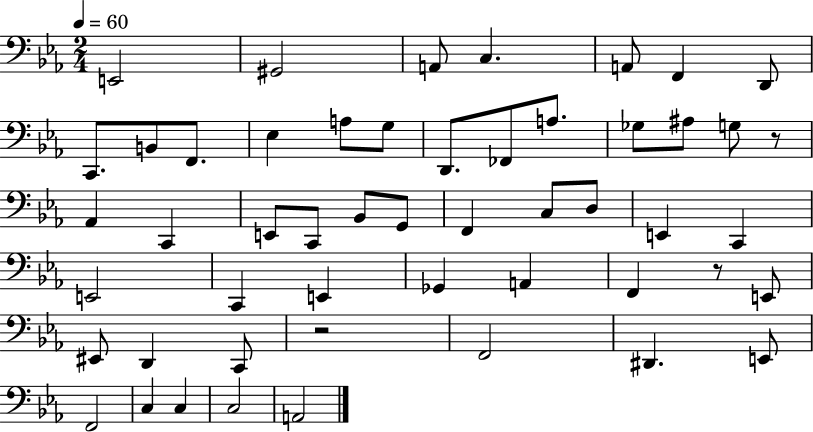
E2/h G#2/h A2/e C3/q. A2/e F2/q D2/e C2/e. B2/e F2/e. Eb3/q A3/e G3/e D2/e. Fb2/e A3/e. Gb3/e A#3/e G3/e R/e Ab2/q C2/q E2/e C2/e Bb2/e G2/e F2/q C3/e D3/e E2/q C2/q E2/h C2/q E2/q Gb2/q A2/q F2/q R/e E2/e E#2/e D2/q C2/e R/h F2/h D#2/q. E2/e F2/h C3/q C3/q C3/h A2/h